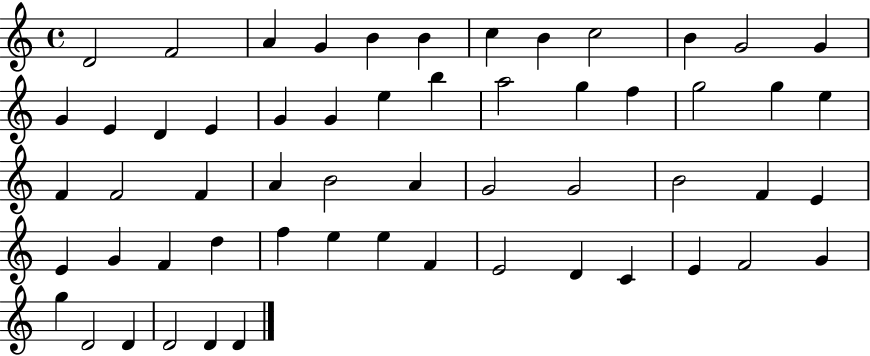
D4/h F4/h A4/q G4/q B4/q B4/q C5/q B4/q C5/h B4/q G4/h G4/q G4/q E4/q D4/q E4/q G4/q G4/q E5/q B5/q A5/h G5/q F5/q G5/h G5/q E5/q F4/q F4/h F4/q A4/q B4/h A4/q G4/h G4/h B4/h F4/q E4/q E4/q G4/q F4/q D5/q F5/q E5/q E5/q F4/q E4/h D4/q C4/q E4/q F4/h G4/q G5/q D4/h D4/q D4/h D4/q D4/q